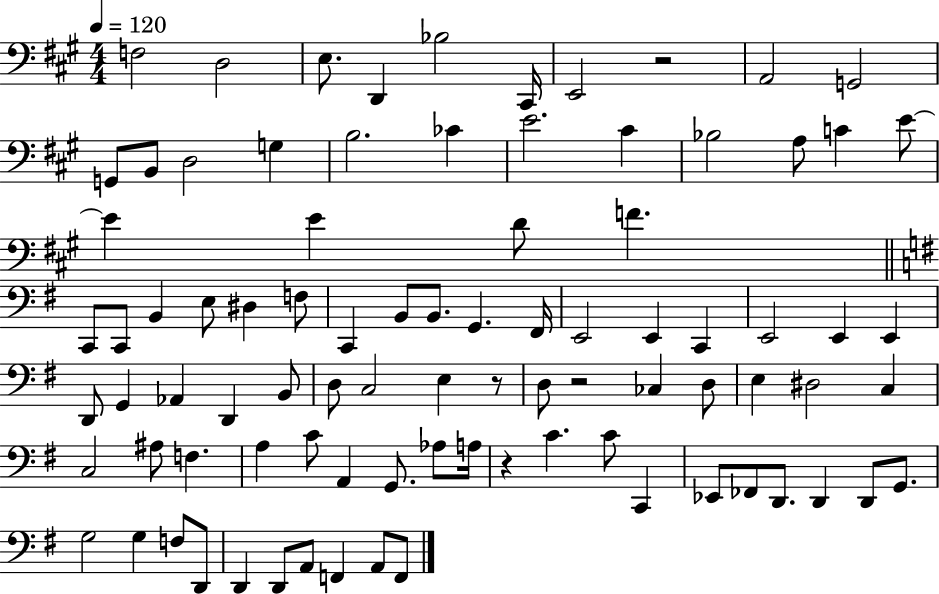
F3/h D3/h E3/e. D2/q Bb3/h C#2/s E2/h R/h A2/h G2/h G2/e B2/e D3/h G3/q B3/h. Cb4/q E4/h. C#4/q Bb3/h A3/e C4/q E4/e E4/q E4/q D4/e F4/q. C2/e C2/e B2/q E3/e D#3/q F3/e C2/q B2/e B2/e. G2/q. F#2/s E2/h E2/q C2/q E2/h E2/q E2/q D2/e G2/q Ab2/q D2/q B2/e D3/e C3/h E3/q R/e D3/e R/h Cb3/q D3/e E3/q D#3/h C3/q C3/h A#3/e F3/q. A3/q C4/e A2/q G2/e. Ab3/e A3/s R/q C4/q. C4/e C2/q Eb2/e Fb2/e D2/e. D2/q D2/e G2/e. G3/h G3/q F3/e D2/e D2/q D2/e A2/e F2/q A2/e F2/e